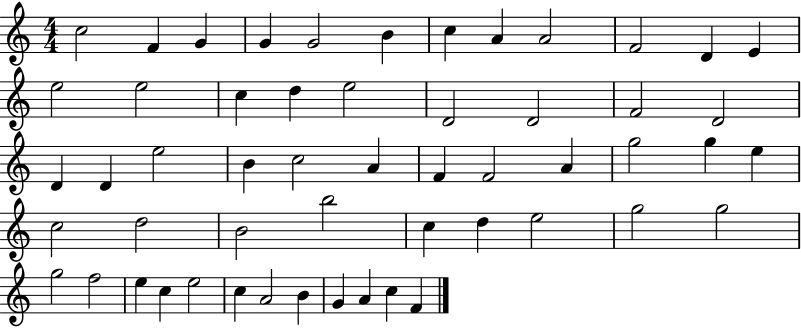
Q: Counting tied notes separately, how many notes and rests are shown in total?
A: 54